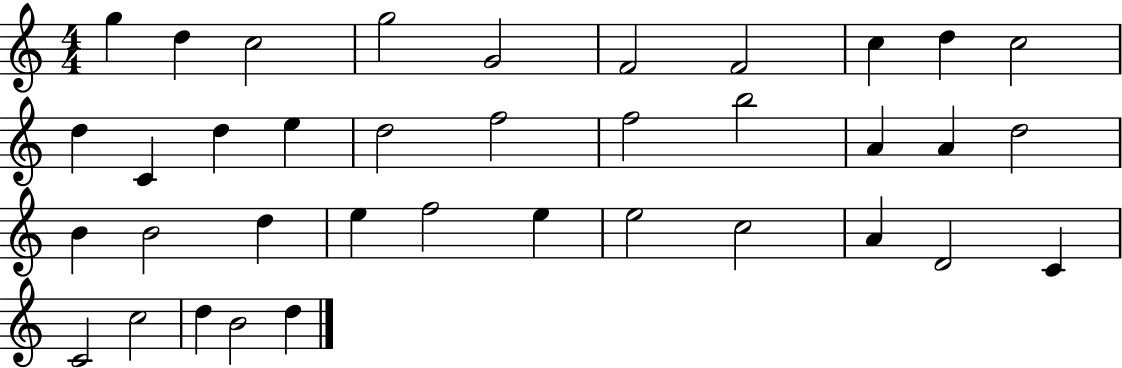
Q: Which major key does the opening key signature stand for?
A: C major